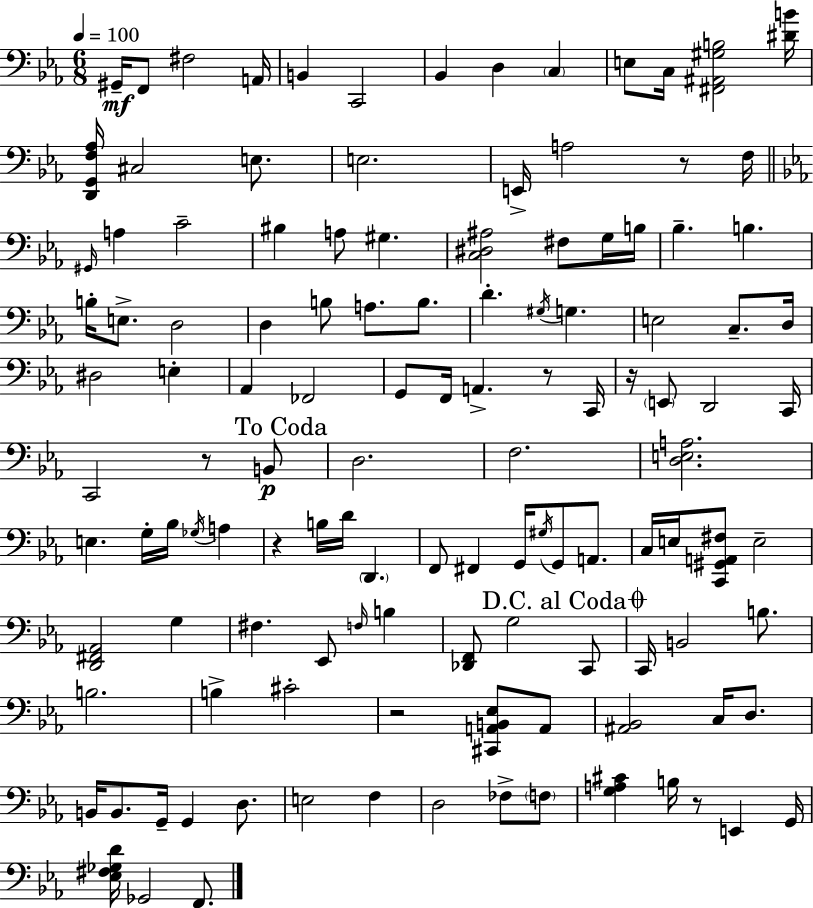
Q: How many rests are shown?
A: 7